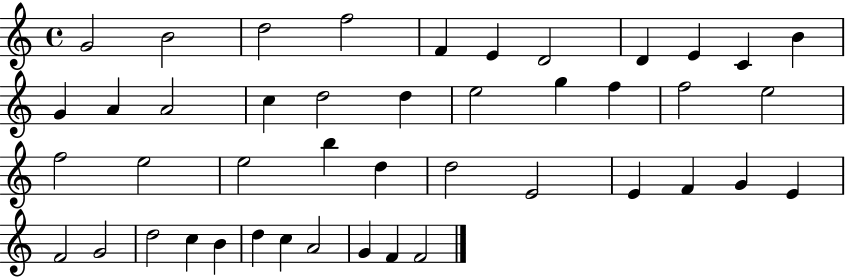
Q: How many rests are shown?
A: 0